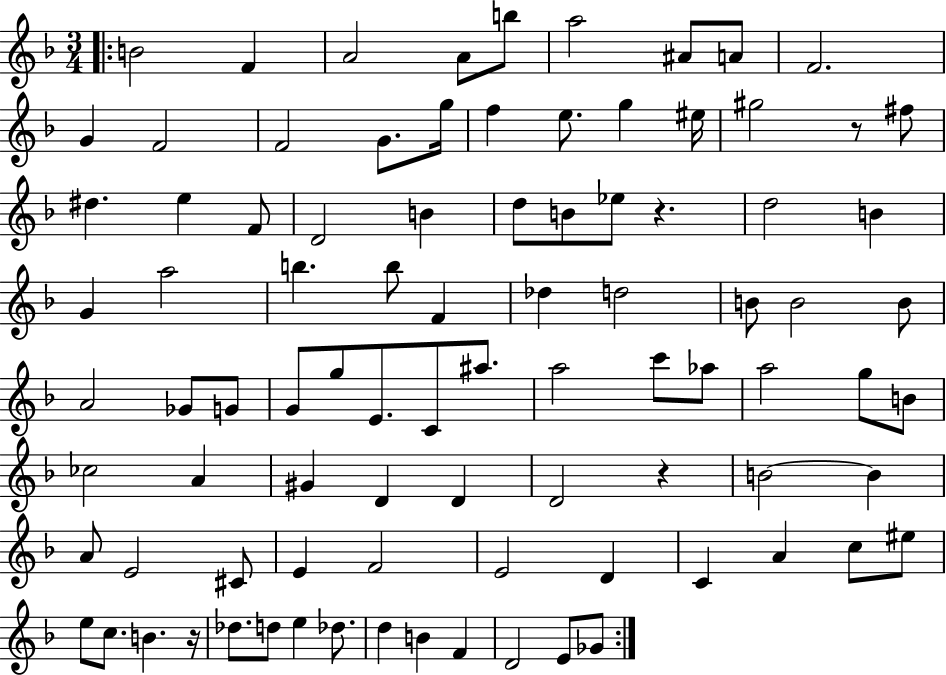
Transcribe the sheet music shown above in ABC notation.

X:1
T:
M:3/4
L:1/8
K:F
|: =B4 F2 | A4 A =b | a4 ^A =A | F6 |
G2 F4 | F4 G3/2 g/2 | f2 e3/2 g2 ^e/2 | ^g4 z ^f |
^d3 e2 F | D4 =B2 | d =B _e z3 | d4 =B2 |
G2 a4 | =b3 =b F2 | _d2 =d4 | =B =B4 =B |
A4 _G =G | G g E3/2 C ^a3/2 | a4 c' _a | a4 g =B |
_c4 A2 | ^G2 D2 D2 | D4 z2 | =B4- =B2 |
A E4 ^C | E2 F4 | E4 D2 | C2 A2 c ^e |
e c3/2 =B3 z/2 | _d3/2 =d e2 _d3/2 | d2 =B2 F2 | D4 E _G :|